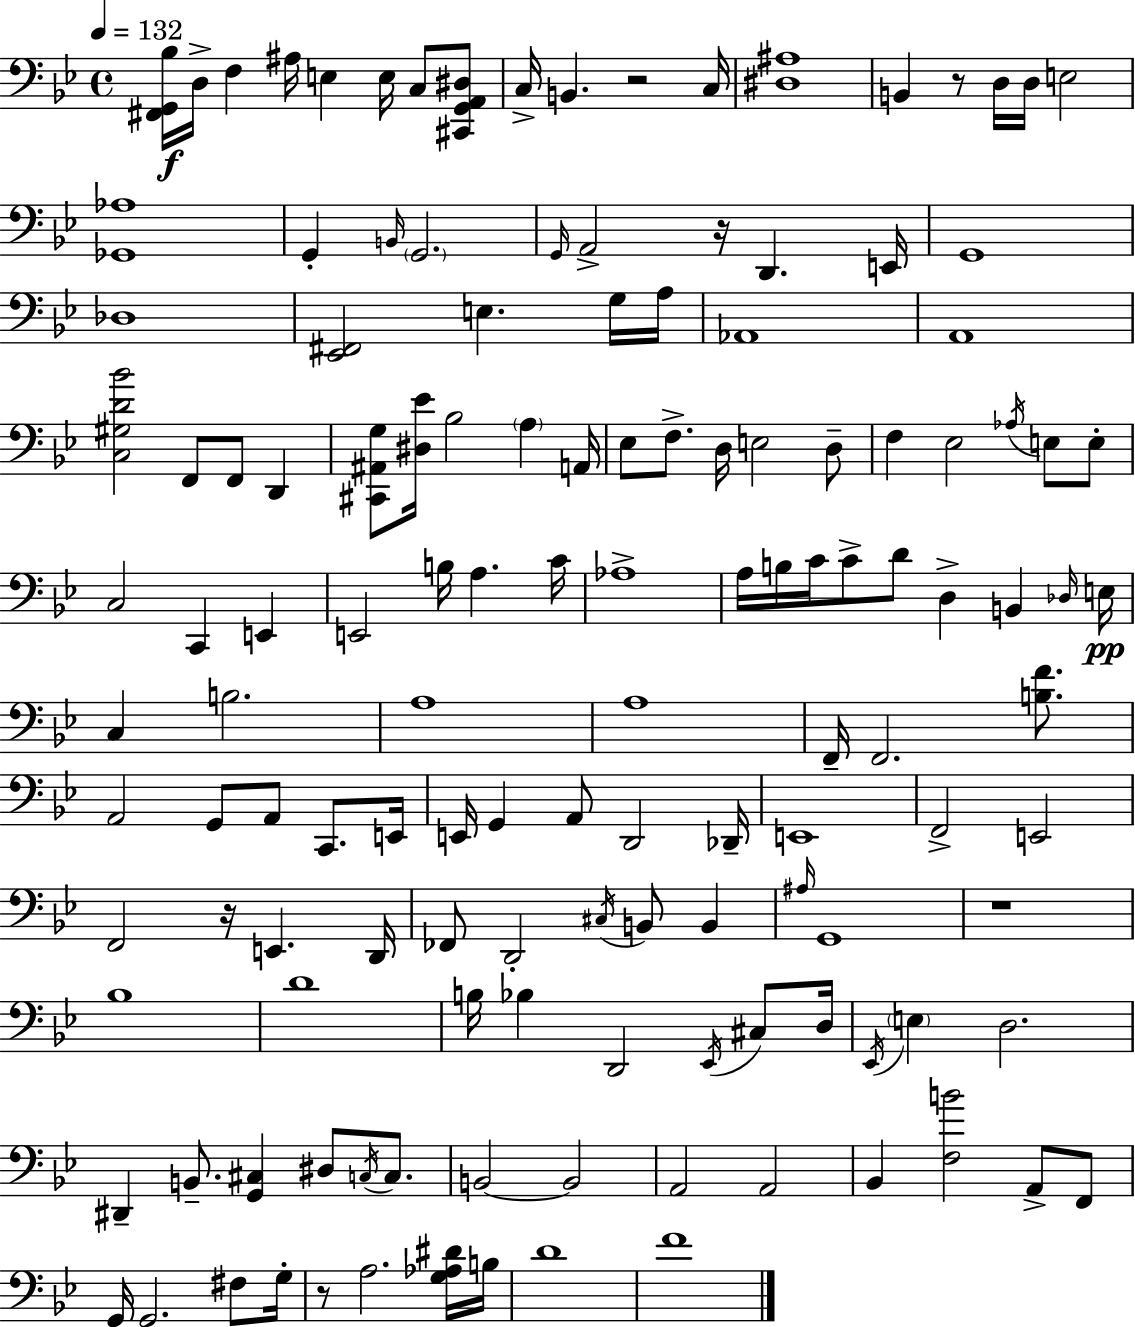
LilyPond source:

{
  \clef bass
  \time 4/4
  \defaultTimeSignature
  \key bes \major
  \tempo 4 = 132
  <fis, g, bes>16\f d16-> f4 ais16 e4 e16 c8 <cis, g, a, dis>8 | c16-> b,4. r2 c16 | <dis ais>1 | b,4 r8 d16 d16 e2 | \break <ges, aes>1 | g,4-. \grace { b,16 } \parenthesize g,2. | \grace { g,16 } a,2-> r16 d,4. e,16 | g,1 | \break des1 | <ees, fis,>2 e4. g16 a16 | aes,1 | a,1 | \break <c gis d' bes'>2 f,8 f,8 d,4 | <cis, ais, g>8 <dis ees'>16 bes2 \parenthesize a4 a,16 | ees8 f8.-> d16 e2 d8-- | f4 ees2 \acciaccatura { aes16 } e8 e8-. | \break c2 c,4 e,4 | e,2 b16 a4. c'16 | aes1-> | a16 b16 c'16 c'8-> d'8 d4-> b,4 \grace { des16 }\pp e16 | \break c4 b2. | a1 | a1 | f,16-- f,2. <b f'>8. | \break a,2 g,8 a,8 c,8. e,16 | e,16 g,4 a,8 d,2 des,16-- | e,1 | f,2-> e,2 | \break f,2 r16 e,4. d,16 | fes,8 d,2-. \acciaccatura { cis16 } b,8 b,4 | \grace { ais16 } g,1 | r1 | \break bes1 | d'1 | b16 bes4 d,2 \acciaccatura { ees,16 } cis8 d16 | \acciaccatura { ees,16 } \parenthesize e4 d2. | \break dis,4-- b,8.-- <g, cis>4 dis8 \acciaccatura { c16 } c8. | b,2~ b,2 | a,2 a,2 | bes,4 <f b'>2 a,8-> f,8 | \break g,16 g,2. fis8 g16-. | r8 a2. <g aes dis'>16 b16 | d'1 | f'1 | \break \bar "|."
}